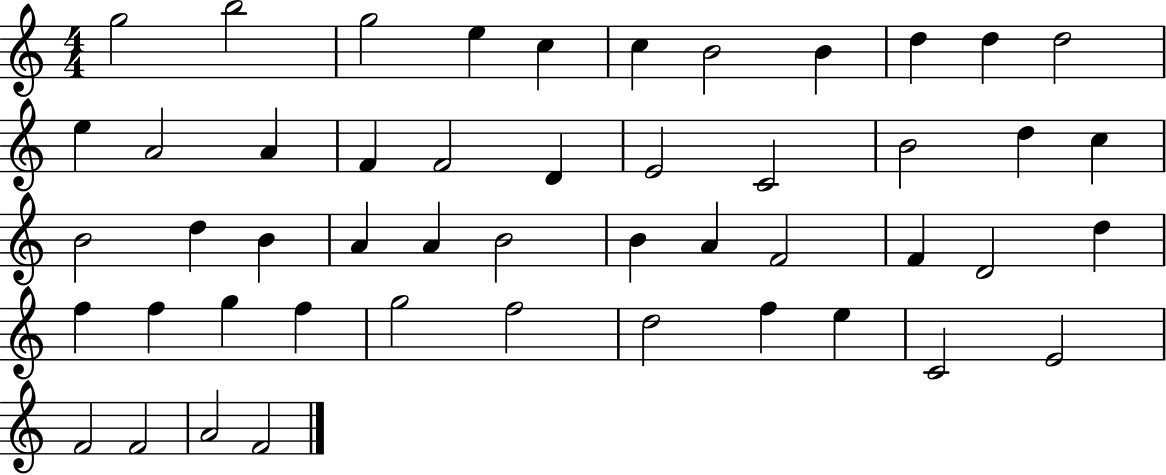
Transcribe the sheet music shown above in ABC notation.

X:1
T:
M:4/4
L:1/8
K:C
g4 b4 | g4 e2 c2 | c2 B4 B2 | d2 d2 d4 |
e2 A4 A2 | F2 F4 D2 | E4 C4 | B4 d2 c2 |
B4 d2 B2 | A2 A2 B4 | B2 A2 F4 | F2 D4 d2 |
f2 f2 g2 f2 | g4 f4 | d4 f2 e2 | C4 E4 |
F4 F4 | A4 F4 |]